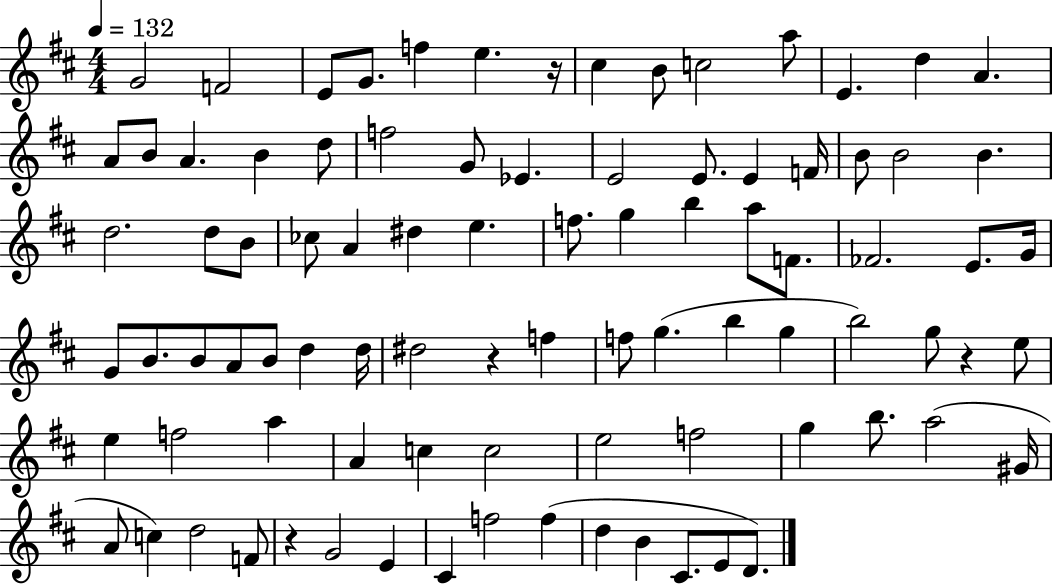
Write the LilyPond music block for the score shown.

{
  \clef treble
  \numericTimeSignature
  \time 4/4
  \key d \major
  \tempo 4 = 132
  g'2 f'2 | e'8 g'8. f''4 e''4. r16 | cis''4 b'8 c''2 a''8 | e'4. d''4 a'4. | \break a'8 b'8 a'4. b'4 d''8 | f''2 g'8 ees'4. | e'2 e'8. e'4 f'16 | b'8 b'2 b'4. | \break d''2. d''8 b'8 | ces''8 a'4 dis''4 e''4. | f''8. g''4 b''4 a''8 f'8. | fes'2. e'8. g'16 | \break g'8 b'8. b'8 a'8 b'8 d''4 d''16 | dis''2 r4 f''4 | f''8 g''4.( b''4 g''4 | b''2) g''8 r4 e''8 | \break e''4 f''2 a''4 | a'4 c''4 c''2 | e''2 f''2 | g''4 b''8. a''2( gis'16 | \break a'8 c''4) d''2 f'8 | r4 g'2 e'4 | cis'4 f''2 f''4( | d''4 b'4 cis'8. e'8 d'8.) | \break \bar "|."
}